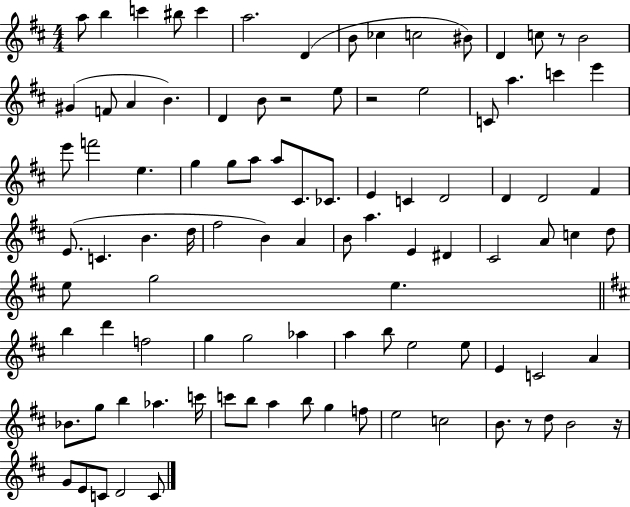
{
  \clef treble
  \numericTimeSignature
  \time 4/4
  \key d \major
  a''8 b''4 c'''4 bis''8 c'''4 | a''2. d'4( | b'8 ces''4 c''2 bis'8) | d'4 c''8 r8 b'2 | \break gis'4( f'8 a'4 b'4.) | d'4 b'8 r2 e''8 | r2 e''2 | c'8 a''4. c'''4 e'''4 | \break e'''8 f'''2 e''4. | g''4 g''8 a''8 a''8 cis'8. ces'8. | e'4 c'4 d'2 | d'4 d'2 fis'4 | \break e'8.( c'4. b'4. d''16 | fis''2 b'4) a'4 | b'8 a''4. e'4 dis'4 | cis'2 a'8 c''4 d''8 | \break e''8 g''2 e''4. | \bar "||" \break \key b \minor b''4 d'''4 f''2 | g''4 g''2 aes''4 | a''4 b''8 e''2 e''8 | e'4 c'2 a'4 | \break bes'8. g''8 b''4 aes''4. c'''16 | c'''8 b''8 a''4 b''8 g''4 f''8 | e''2 c''2 | b'8. r8 d''8 b'2 r16 | \break g'8 e'8 c'8 d'2 c'8 | \bar "|."
}